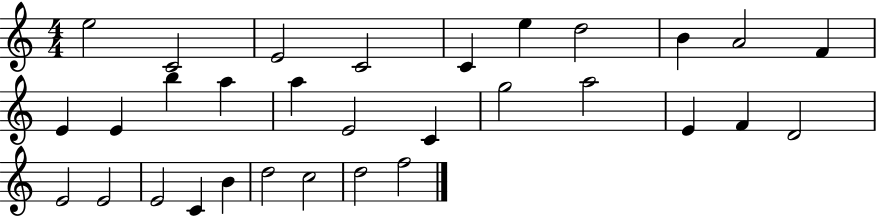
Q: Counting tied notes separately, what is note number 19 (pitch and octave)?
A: A5